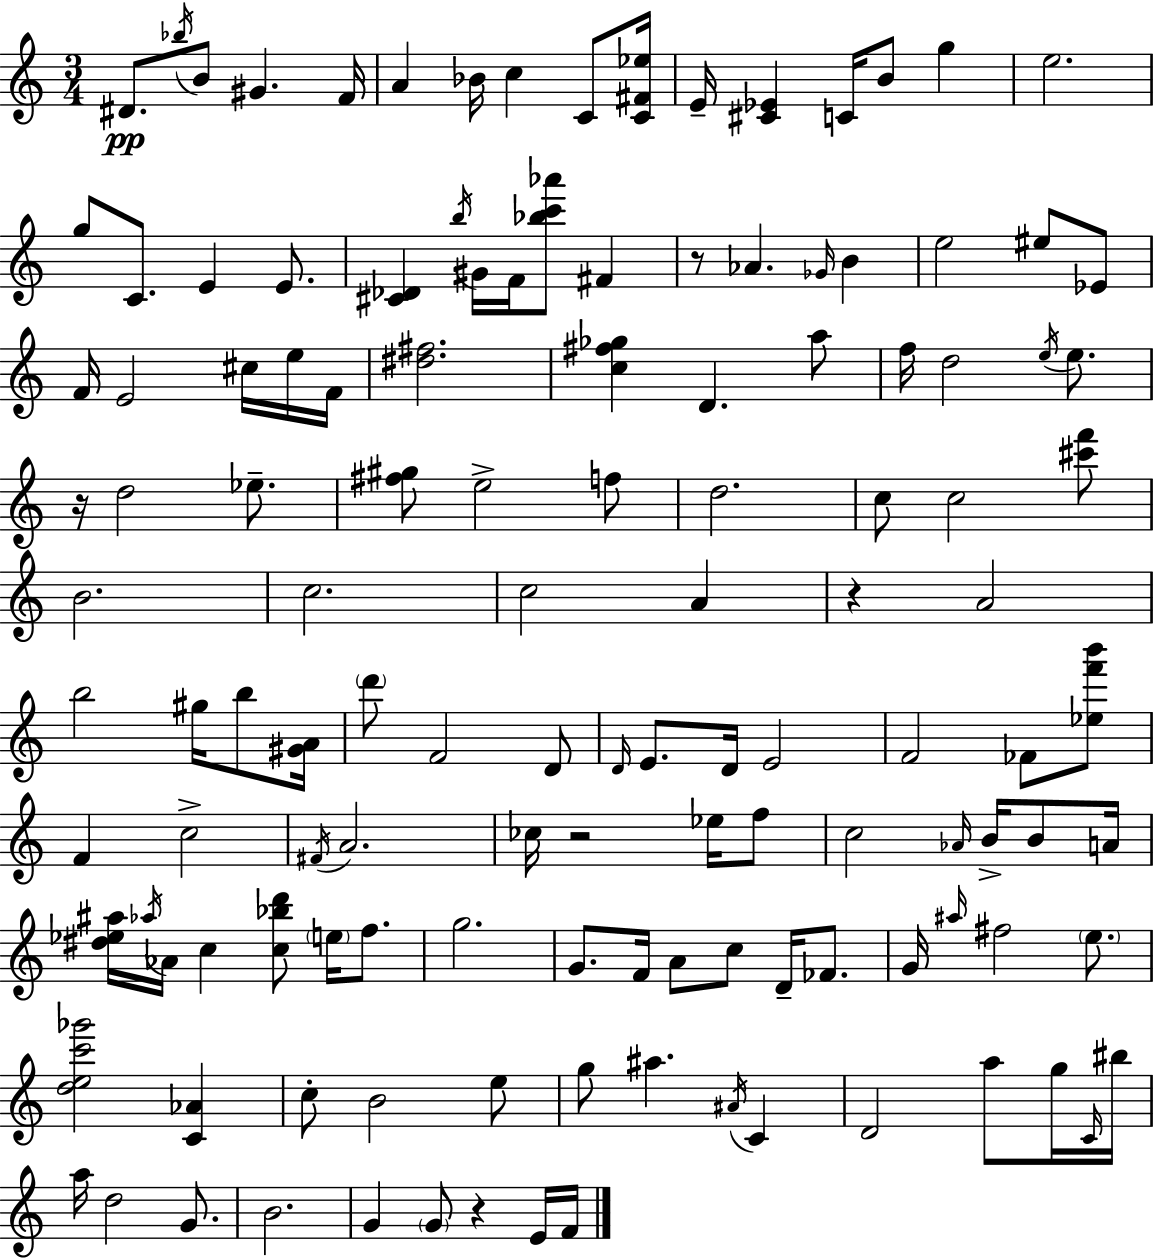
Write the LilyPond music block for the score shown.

{
  \clef treble
  \numericTimeSignature
  \time 3/4
  \key a \minor
  dis'8.\pp \acciaccatura { bes''16 } b'8 gis'4. f'16 | a'4 bes'16 c''4 c'8 <c' fis' ees''>16 | e'16-- <cis' ees'>4 c'16 b'8 g''4 | e''2. | \break g''8 c'8. e'4 e'8. | <cis' des'>4 \acciaccatura { b''16 } gis'16 f'16 <bes'' c''' aes'''>8 fis'4 | r8 aes'4. \grace { ges'16 } b'4 | e''2 eis''8 ees'8 | \break f'16 e'2 cis''16 e''16 f'16 | <dis'' fis''>2. | <c'' fis'' ges''>4 d'4. a''8 | f''16 d''2 \acciaccatura { e''16 } e''8. | \break r16 d''2 ees''8.-- | <fis'' gis''>8 e''2-> f''8 | d''2. | c''8 c''2 <cis''' f'''>8 | \break b'2. | c''2. | c''2 a'4 | r4 a'2 | \break b''2 gis''16 b''8 <gis' a'>16 | \parenthesize d'''8 f'2 d'8 | \grace { d'16 } e'8. d'16 e'2 | f'2 fes'8 <ees'' f''' b'''>8 | \break f'4 c''2-> | \acciaccatura { fis'16 } a'2. | ces''16 r2 ees''16 f''8 | c''2 \grace { aes'16 } b'16-> b'8 a'16 | \break <dis'' ees'' ais''>16 \acciaccatura { aes''16 } aes'16 c''4 <c'' bes'' d'''>8 \parenthesize e''16 f''8. | g''2. | g'8. f'16 a'8 c''8 d'16-- fes'8. | g'16 \grace { ais''16 } fis''2 \parenthesize e''8. | \break <d'' e'' c''' ges'''>2 <c' aes'>4 | c''8-. b'2 e''8 | g''8 ais''4. \acciaccatura { ais'16 } c'4 | d'2 a''8 g''16 \grace { c'16 } bis''16 | \break a''16 d''2 g'8. | b'2. | g'4 \parenthesize g'8 r4 e'16 f'16 | \bar "|."
}